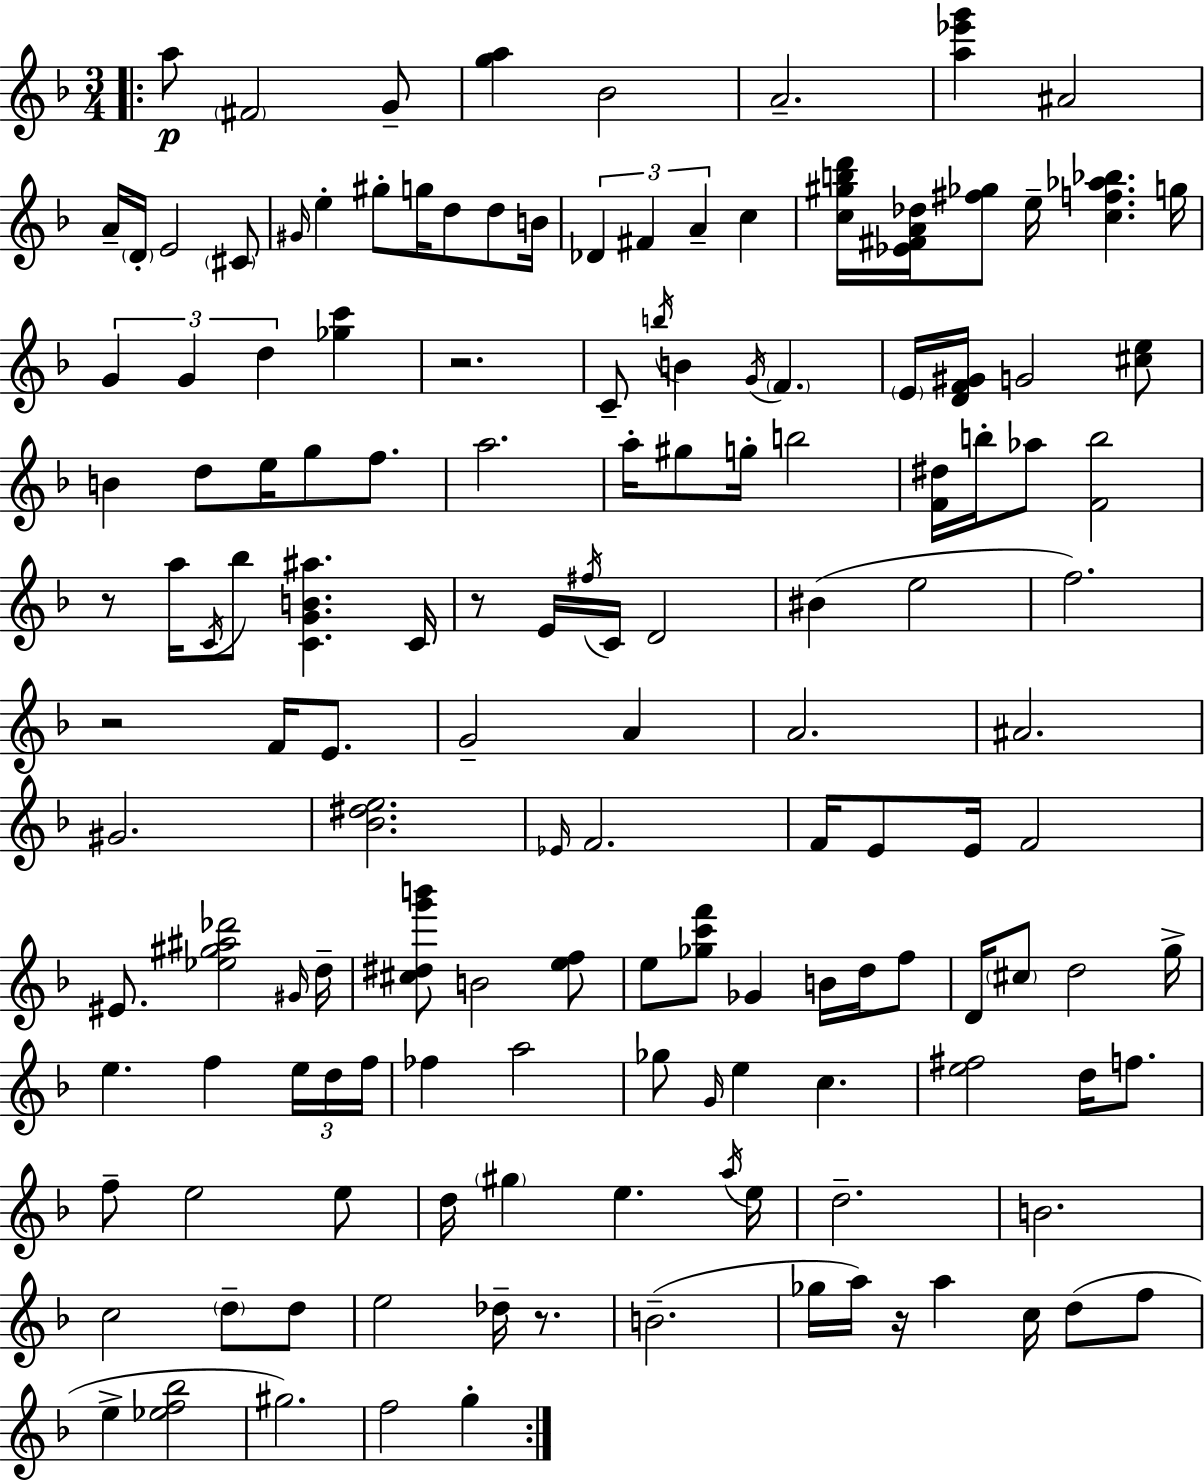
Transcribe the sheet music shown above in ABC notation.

X:1
T:
M:3/4
L:1/8
K:F
|: !p!a ^F4 !tenuto!G | [ga]2 B4 | !tenuto!A6 | [a_e'g']2 ^A4 |
!tenuto!A/2 .D/2 E4 ^C | {^G/2} .e2 .^g =g/2 d d =B/2 | (3_D2 ^F2 !tenuto!A2 c2 | [c^g=bd']/2 [_E^FA_d]/2 [^f_g] !tenuto!=e/2 [c=f_a_b]3 =g/2 |
(3G2 G2 d2 [_gc']2 | z6 | !tenuto!C {/=b/2} =B2 {/G/2} F3 | E/2 [DF^G]/2 =G4 [^ce] |
=B2 d e/2 g f3/2 | a6 | .a/2 ^g .=g/2 =b4 | [F^d]/2 .=b/2 _a [F=b]4 |
z a/2 {/C/2} b [CG=B^a]3 C/2 | z E/2 {/^f/2} C/2 D4 | (^B2 e4 | f6) |
z4 F/2 E3/2 | !tenuto!G4 A2 | A6 | ^A6 |
^G6 | [B^de]6 | {_E/2} F6 | F/2 E E/2 F4 |
^E3/2 [_e^g^a_d']4 {^G/2} !tenuto!=d/2 | [^c^dg'=b'] =B4 [ef] | e [_gc'f'] _G2 =B/2 d/2 f | D/2 ^c d4 !accent!g/2 |
e3 f2 (3e/2 d/2 f/2 | _f2 a4 | _g {=G/2} e2 c3 | [e^f]4 d/2 =f3/2 |
!tenuto!f e4 e | d/2 ^g2 e3 {/a/2} e/2 | !tenuto!d6 | =B6 |
c4 !tenuto!d d | e4 !tenuto!_d/2 z3/2 | (!tenuto!=B6 | _g/2 a/2) z/2 a2 c/2 (d f |
!accent!e2 [_efb]4 | ^g6) | f4 .g2 :|